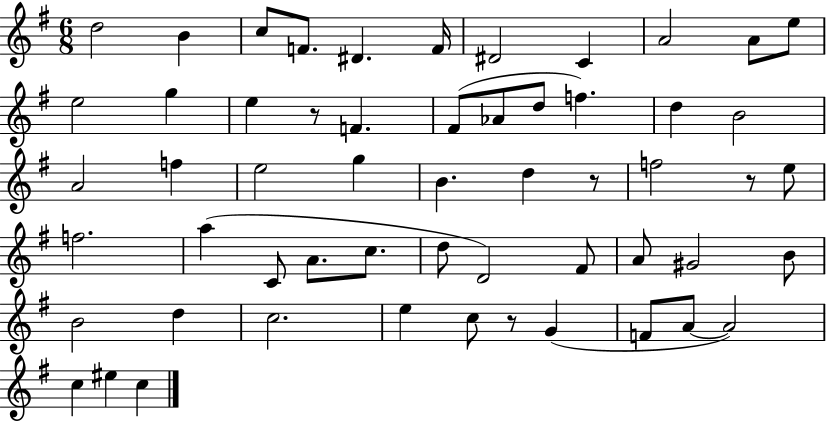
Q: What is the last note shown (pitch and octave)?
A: C5